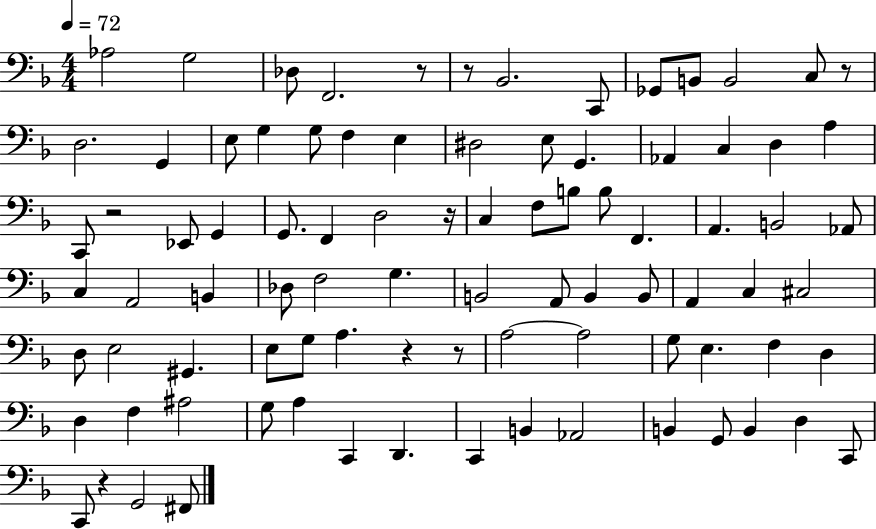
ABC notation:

X:1
T:
M:4/4
L:1/8
Q:1/4=72
K:F clef=bass
_A,4 G,4 | _D, F,,6 z | z B,,6 C,, | _G,, =B,, =B,,4 C, z |
D,6 G,,2 | E, G,2 G, F,2 E,2 | ^D,4 E, G,,3 | _A,,2 C,2 D,2 =A,2 |
C,, z4 _E,, G,,2 | G,,3/2 F,,2 D,4 z/2 | C,2 F, =B, =B, F,,3 | A,,3 =B,,4 _A,, |
C,2 A,,4 =B,,2 | _D, F,4 G,3 | =B,,4 A,, =B,,2 =B,, | A,,2 C,2 ^C,4 |
D, E,4 ^G,,3 | E, G, A,3 z2 z | A,4- A,4 | G, E,3 F,2 D,2 |
D,2 F,2 ^A,4 | G, A,2 C,,2 D,,3 | C,,2 =B,,2 _A,,4 | =B,,2 G,, =B,,2 D,2 C,, |
C,, z2 G,,4 ^F,, |]